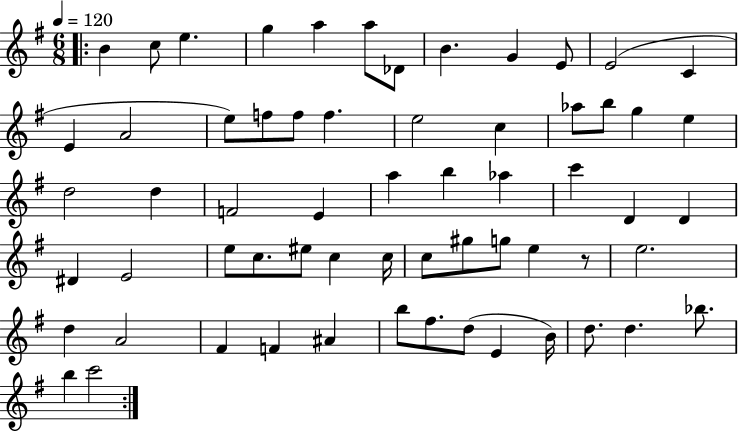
B4/q C5/e E5/q. G5/q A5/q A5/e Db4/e B4/q. G4/q E4/e E4/h C4/q E4/q A4/h E5/e F5/e F5/e F5/q. E5/h C5/q Ab5/e B5/e G5/q E5/q D5/h D5/q F4/h E4/q A5/q B5/q Ab5/q C6/q D4/q D4/q D#4/q E4/h E5/e C5/e. E#5/e C5/q C5/s C5/e G#5/e G5/e E5/q R/e E5/h. D5/q A4/h F#4/q F4/q A#4/q B5/e F#5/e. D5/e E4/q B4/s D5/e. D5/q. Bb5/e. B5/q C6/h